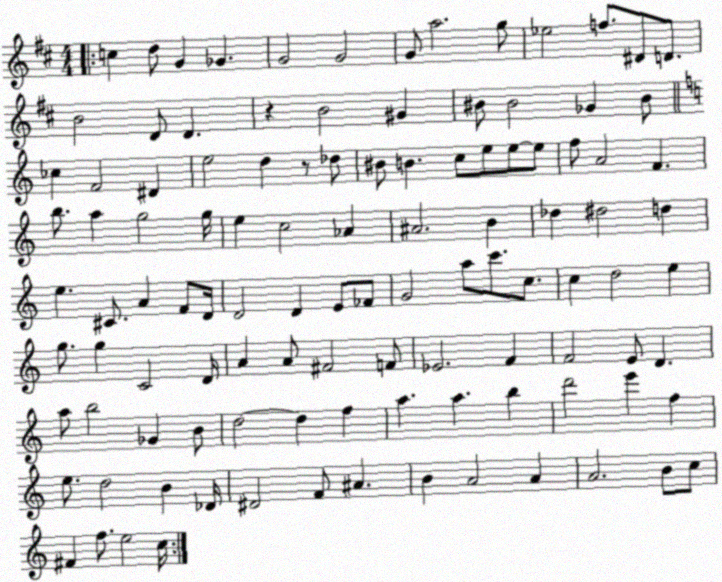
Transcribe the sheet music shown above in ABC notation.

X:1
T:
M:4/4
L:1/8
K:D
|: =c2 d G2 _G3 | G4 G4 | G a6 g | _e4 =f3/2 ^D =D3/2 |
B4 D D3 | z2 B4 ^G2 | ^B ^B4 _G2 ^B ||
K:C
_c2 F4 ^D2 | e4 d2 z _d | ^B =B3 c e e- e | f A4 F3 |
b3/2 a2 g4 g/2 | e2 c4 _A2 | ^A6 B2 | _d2 ^d4 =d2 |
e3 ^C3/2 A2 F D/2 | D4 D2 E _F | G4 a c'3/2 c3/2 | c2 d4 e2 |
g3/2 g2 C4 D/2 | A2 A ^F4 =F | _E6 F2 | F4 E D3 |
a b4 _G2 B | d4- d2 f2 | a3 a3 b2 | d'4 e'2 f2 |
e3/2 d4 B2 _D/2 | ^D4 F ^A3 | B2 A4 A2 | A6 B c |
^F2 =f3/2 e4 c/2 :|